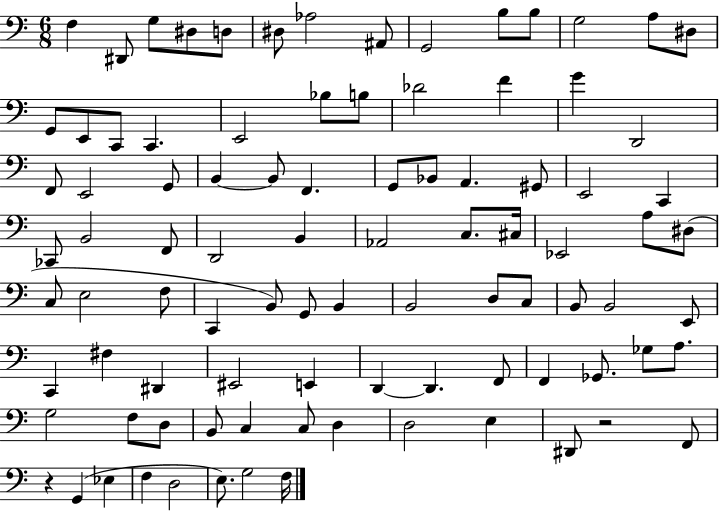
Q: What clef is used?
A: bass